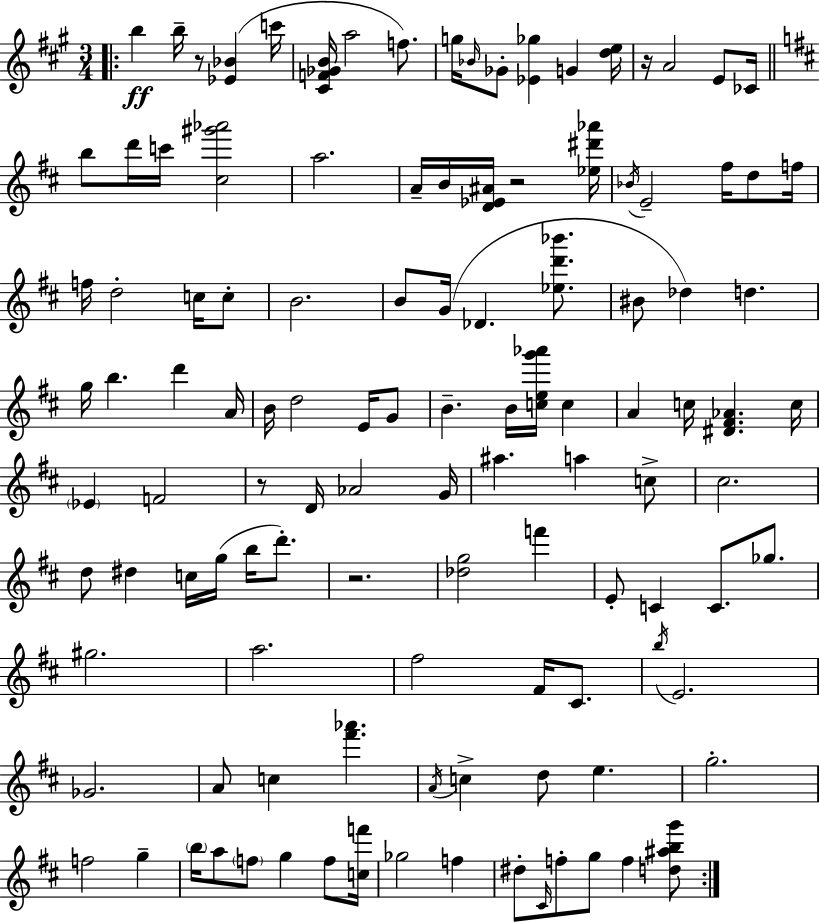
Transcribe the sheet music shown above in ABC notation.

X:1
T:
M:3/4
L:1/8
K:A
|: !ff!b2 !tenuto!b/2 z ([_E_B]2 =c'/2 | [C=F_GB]/2 a4 =f3/2) | =g/2 {_B/2} ._G [_E_g]2 =G2 [d=e]/2 | z/2 A4 E _C/2 ||
K:D
b d'/2 =c'/2 [^c^g'_a']4 | a6 | !tenuto!A/2 B/2 [D_E^A]/2 z4 [_e^d'_a']/2 | {/_B/2} !tenuto!E4 f/2 d =f/2 |
=f/2 .d4 =c/2 .=c | B6 | B (G/2 _D3 [_e=d'_b']3/2 | ^B _d2) =d3 |
g/2 b3 d'2 A/2 | B/2 d4 E/2 G | !tenuto!B3 B/2 [=ceg'_a']/2 =c2 | A2 =c/2 [^DF_A]3 =c/2 |
_E2 =F4 | z D/2 _A4 G/2 | ^a3 =a2 !accent!=c | c6 |
d ^d2 =c/2 (g/2 b/2 .=d'3/2) | z6 | [_dg]4 =f'2 | .E =C2 =C3/2 _g3/2 |
^g6 | a6 | f4 F/2 C3/2 | {/b/2} E6 |
_G6 | A =c2 [f'_a']3 | {/A/2} !accent!=c2 d e3 | .g6 |
=f4 !tenuto!g2 | b/2 a =f g2 =f [=c=f']/2 | _g4 =f2 | .^d {C/2} .=f g =f2 [=d^abg'] :|